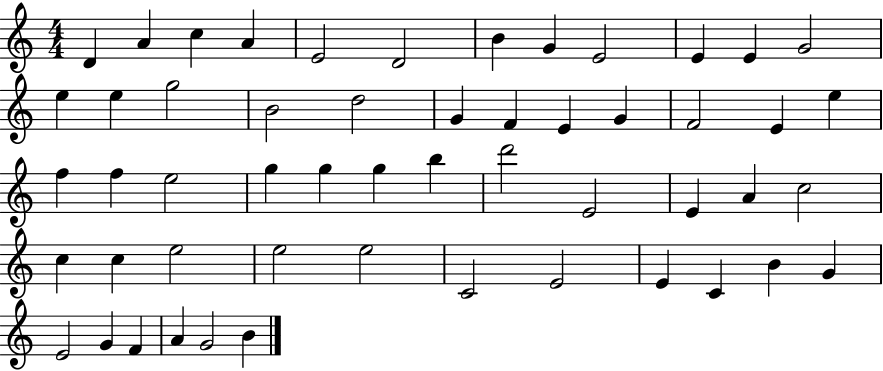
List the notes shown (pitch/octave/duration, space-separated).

D4/q A4/q C5/q A4/q E4/h D4/h B4/q G4/q E4/h E4/q E4/q G4/h E5/q E5/q G5/h B4/h D5/h G4/q F4/q E4/q G4/q F4/h E4/q E5/q F5/q F5/q E5/h G5/q G5/q G5/q B5/q D6/h E4/h E4/q A4/q C5/h C5/q C5/q E5/h E5/h E5/h C4/h E4/h E4/q C4/q B4/q G4/q E4/h G4/q F4/q A4/q G4/h B4/q